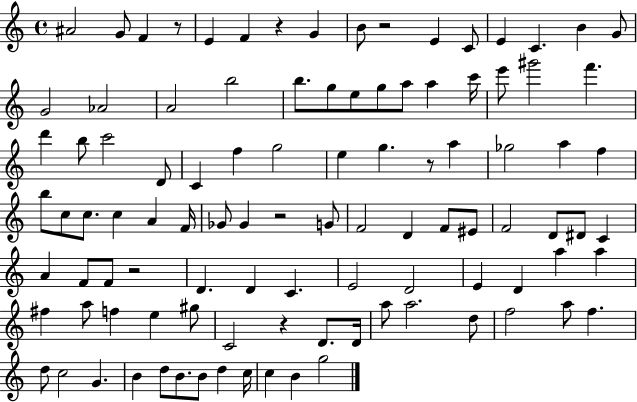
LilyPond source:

{
  \clef treble
  \time 4/4
  \defaultTimeSignature
  \key c \major
  ais'2 g'8 f'4 r8 | e'4 f'4 r4 g'4 | b'8 r2 e'4 c'8 | e'4 c'4. b'4 g'8 | \break g'2 aes'2 | a'2 b''2 | b''8. g''8 e''8 g''8 a''8 a''4 c'''16 | e'''8 gis'''2 f'''4. | \break d'''4 b''8 c'''2 d'8 | c'4 f''4 g''2 | e''4 g''4. r8 a''4 | ges''2 a''4 f''4 | \break b''8 c''8 c''8. c''4 a'4 f'16 | ges'8 ges'4 r2 g'8 | f'2 d'4 f'8 eis'8 | f'2 d'8 dis'8 c'4 | \break a'4 f'8 f'8 r2 | d'4. d'4 c'4. | e'2 d'2 | e'4 d'4 a''4 a''4 | \break fis''4 a''8 f''4 e''4 gis''8 | c'2 r4 d'8. d'16 | a''8 a''2. d''8 | f''2 a''8 f''4. | \break d''8 c''2 g'4. | b'4 d''8 b'8. b'8 d''4 c''16 | c''4 b'4 g''2 | \bar "|."
}